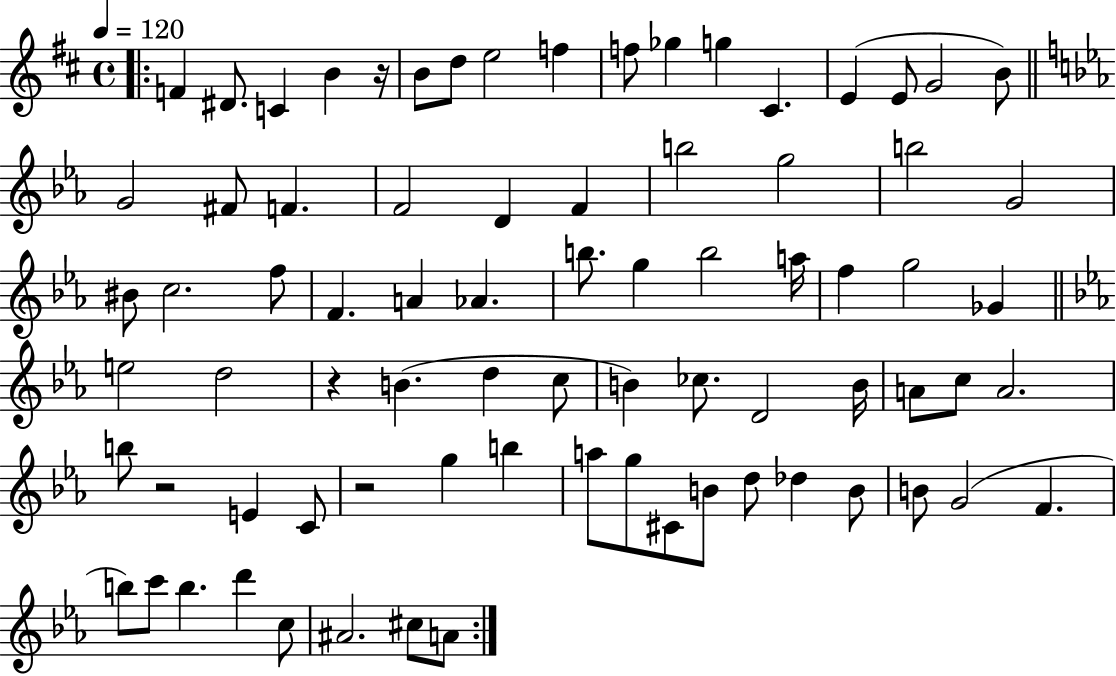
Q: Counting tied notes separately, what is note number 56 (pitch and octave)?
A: B5